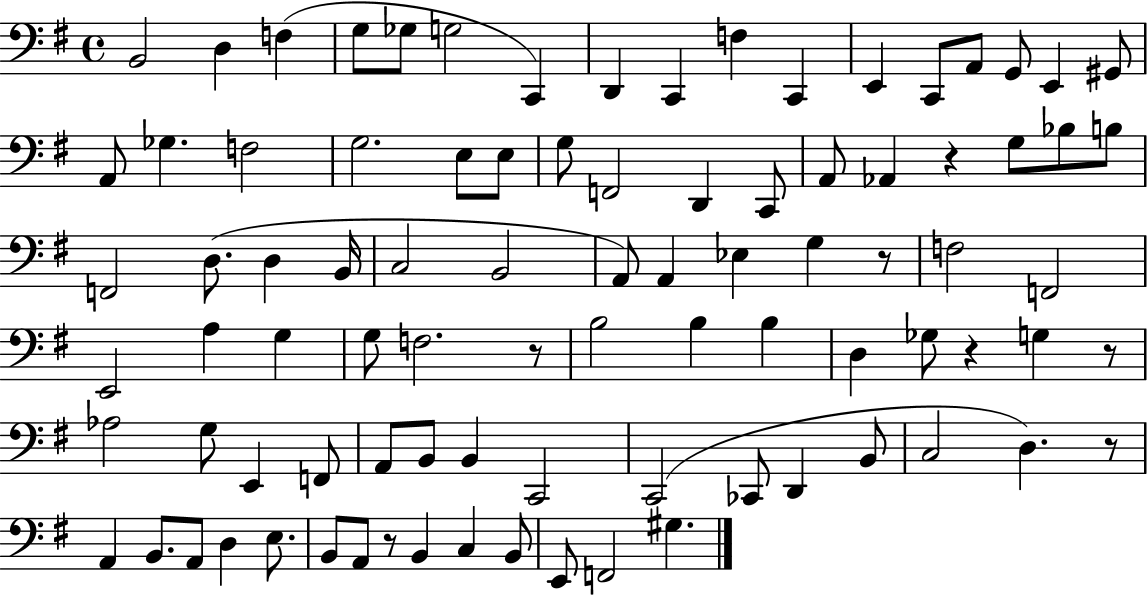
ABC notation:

X:1
T:
M:C
L:1/8
K:G clef=bass
B,,4 D,2 (=F,2 | G, _G, =G,4 C,,2) | D,,2 C,,2 =F,2 C,,2 | E,,2 C,, A,, G,, E,,2 ^G,, |
A,, _G,3 =F,4 | G,6 E, E, | G, =F,,4 D,,2 C,, | A,, _A,,2 z2 G, _B, =B, |
=F,,4 (D,3/2 D,2 B,,/2 | C,4 B,,4 | A,,) A,,2 _E,2 G,2 z | =F,4 =F,,4 |
E,,4 A,2 G,2 | G, =F,6 z | B,4 B,2 B,2 | D,2 _G, z2 =G,2 z |
_A,4 G, E,,2 =F,, | A,, B,, B,,2 C,,4 | (C,,4 _C,, D,,2 B,, | C,4 D,3) z |
A,,2 B,,3/2 A,, D,2 E,3/2 | B,, A,, z B,,2 C,2 B,, | E,, =F,,4 ^G,3 |]